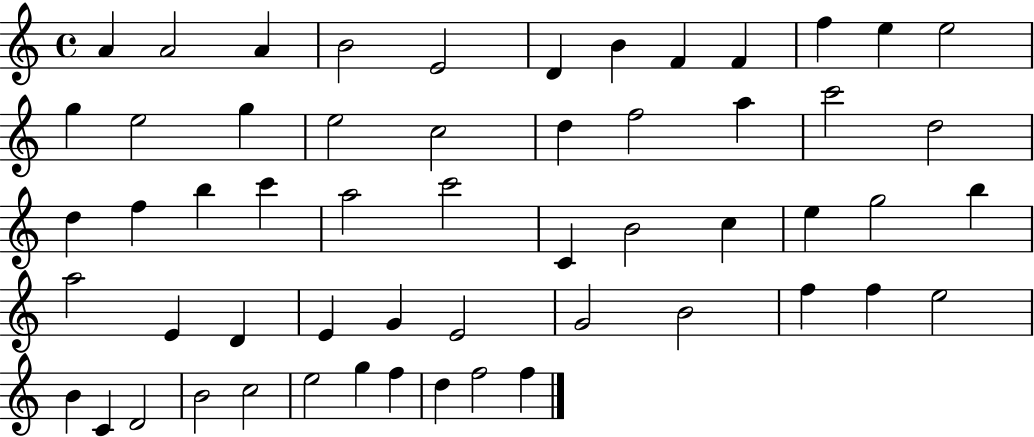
X:1
T:
M:C
L:1/8
K:C
A2 A4 A2 | B4 E4 | D2 B2 F2 F2 | f2 e2 e4 |
g2 e4 g2 | e4 c4 | d2 f4 a2 | c'4 d4 |
d2 f2 b2 c'2 | a4 c'4 | C2 B4 c2 | e2 g4 b2 |
a4 E2 D2 | E2 G2 E4 | G4 B4 | f2 f2 e4 |
B2 C2 D4 | B4 c4 | e4 g2 f2 | d2 f4 f2 |]